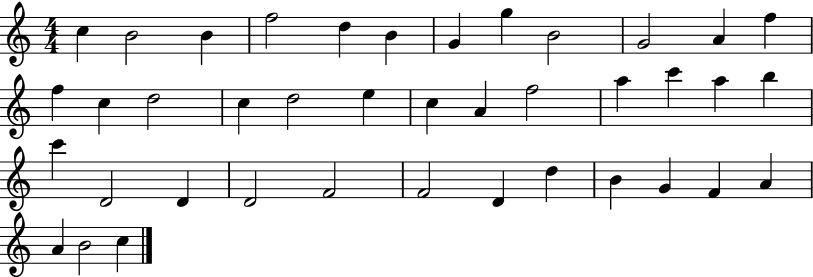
{
  \clef treble
  \numericTimeSignature
  \time 4/4
  \key c \major
  c''4 b'2 b'4 | f''2 d''4 b'4 | g'4 g''4 b'2 | g'2 a'4 f''4 | \break f''4 c''4 d''2 | c''4 d''2 e''4 | c''4 a'4 f''2 | a''4 c'''4 a''4 b''4 | \break c'''4 d'2 d'4 | d'2 f'2 | f'2 d'4 d''4 | b'4 g'4 f'4 a'4 | \break a'4 b'2 c''4 | \bar "|."
}